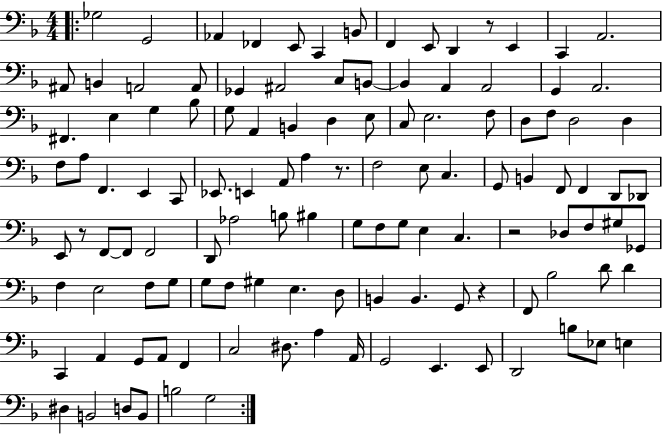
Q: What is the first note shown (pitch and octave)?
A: Gb3